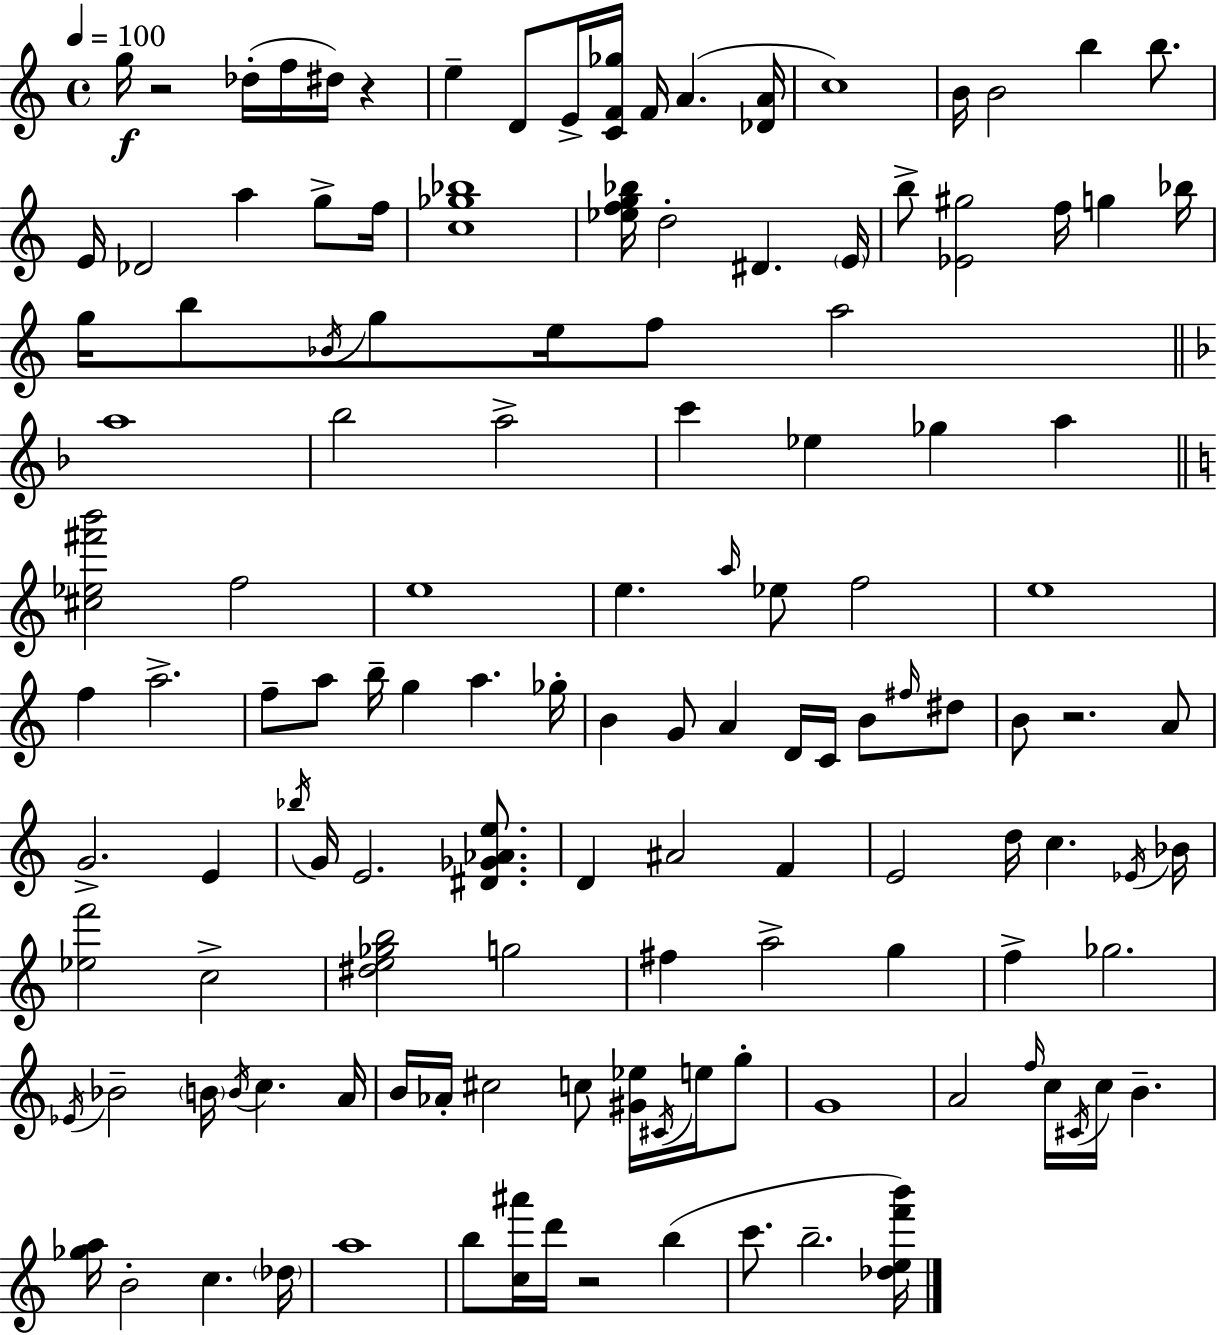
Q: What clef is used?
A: treble